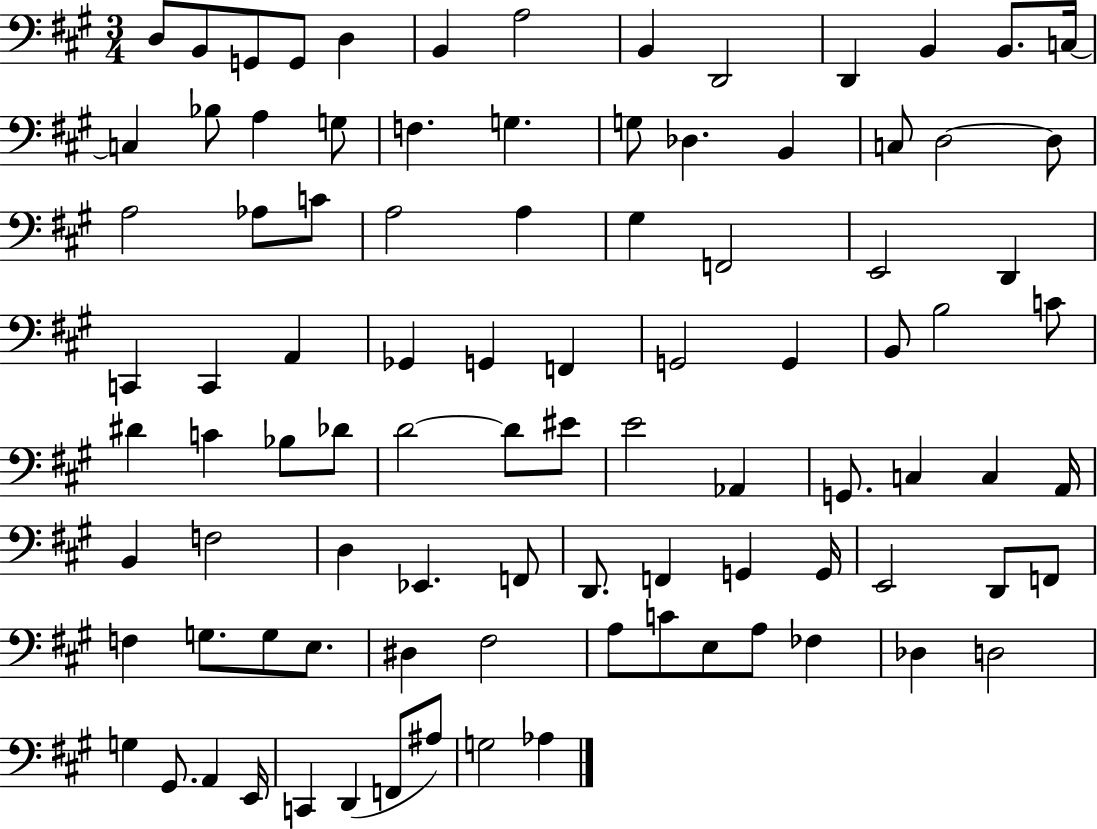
{
  \clef bass
  \numericTimeSignature
  \time 3/4
  \key a \major
  d8 b,8 g,8 g,8 d4 | b,4 a2 | b,4 d,2 | d,4 b,4 b,8. c16~ | \break c4 bes8 a4 g8 | f4. g4. | g8 des4. b,4 | c8 d2~ d8 | \break a2 aes8 c'8 | a2 a4 | gis4 f,2 | e,2 d,4 | \break c,4 c,4 a,4 | ges,4 g,4 f,4 | g,2 g,4 | b,8 b2 c'8 | \break dis'4 c'4 bes8 des'8 | d'2~ d'8 eis'8 | e'2 aes,4 | g,8. c4 c4 a,16 | \break b,4 f2 | d4 ees,4. f,8 | d,8. f,4 g,4 g,16 | e,2 d,8 f,8 | \break f4 g8. g8 e8. | dis4 fis2 | a8 c'8 e8 a8 fes4 | des4 d2 | \break g4 gis,8. a,4 e,16 | c,4 d,4( f,8 ais8) | g2 aes4 | \bar "|."
}